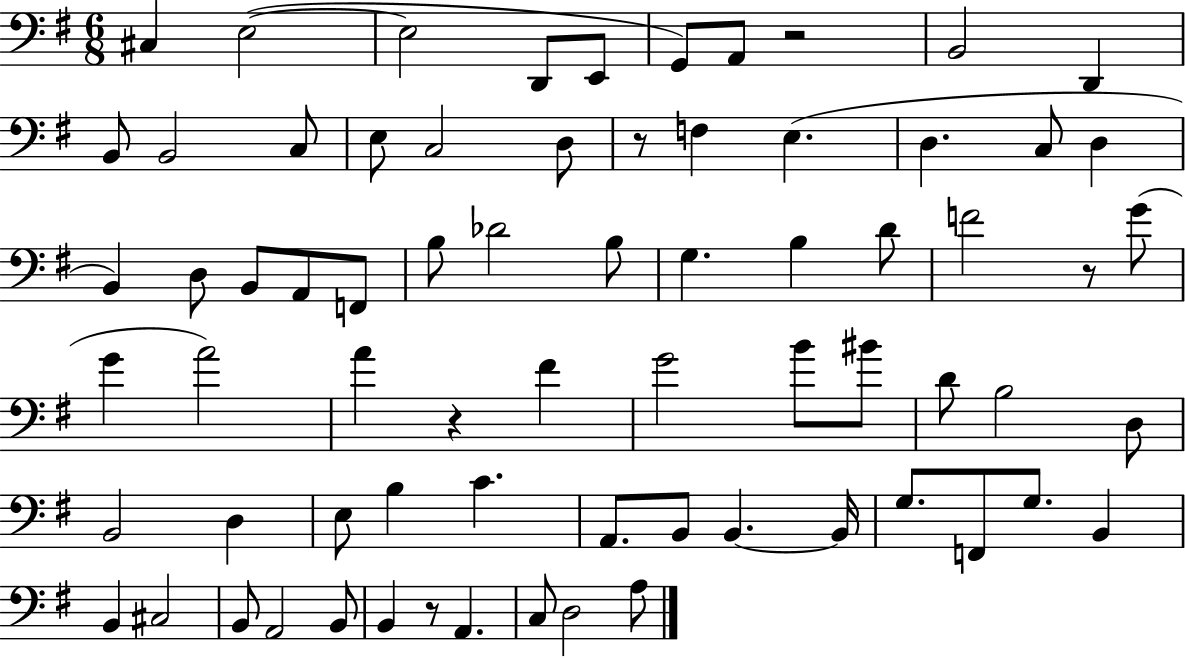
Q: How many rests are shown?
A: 5